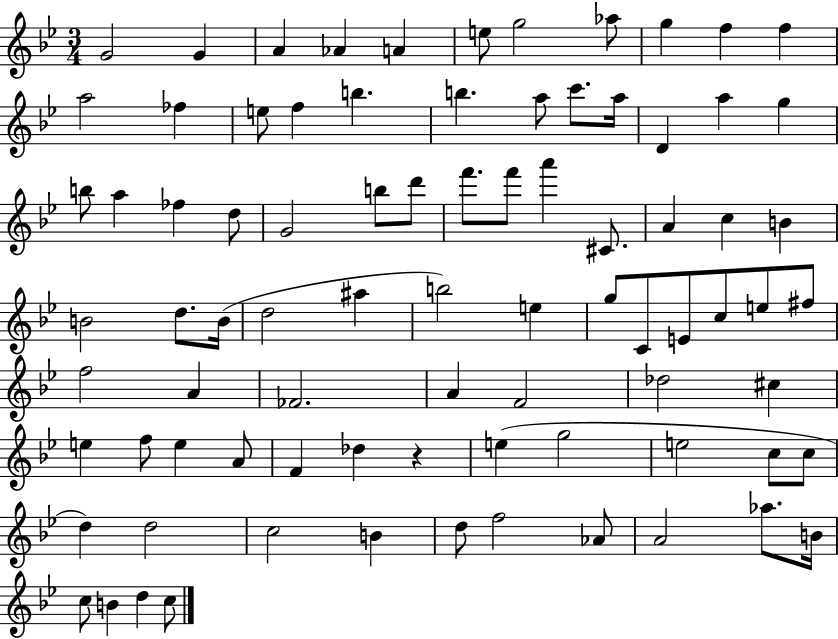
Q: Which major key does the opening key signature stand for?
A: Bb major